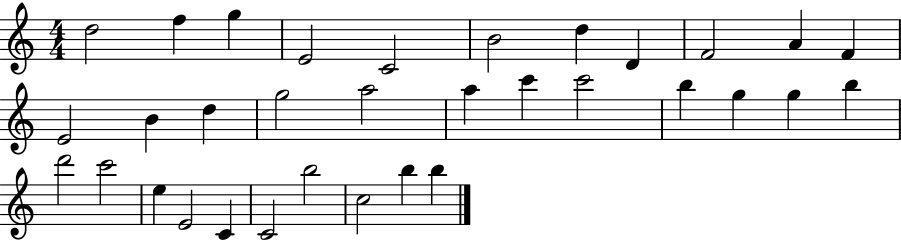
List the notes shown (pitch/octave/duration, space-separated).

D5/h F5/q G5/q E4/h C4/h B4/h D5/q D4/q F4/h A4/q F4/q E4/h B4/q D5/q G5/h A5/h A5/q C6/q C6/h B5/q G5/q G5/q B5/q D6/h C6/h E5/q E4/h C4/q C4/h B5/h C5/h B5/q B5/q